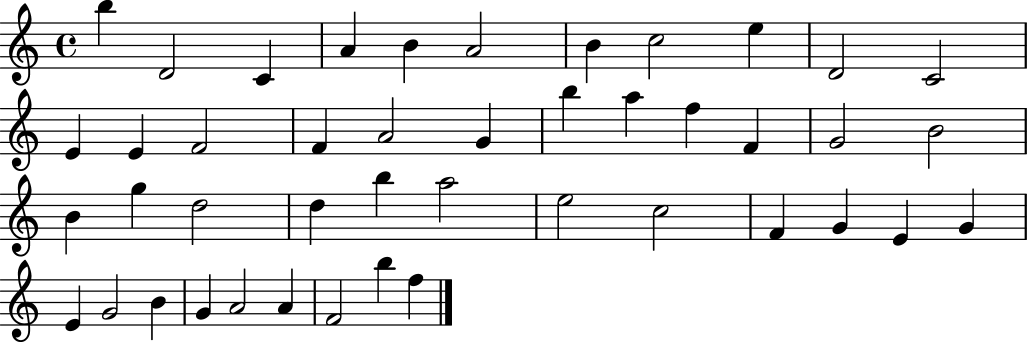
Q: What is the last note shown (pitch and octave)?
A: F5